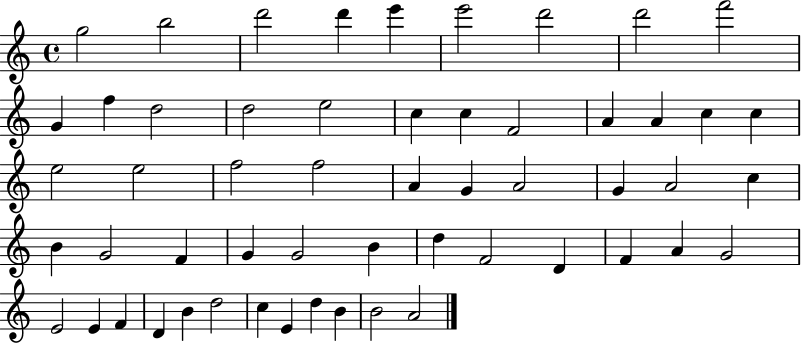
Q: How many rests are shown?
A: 0